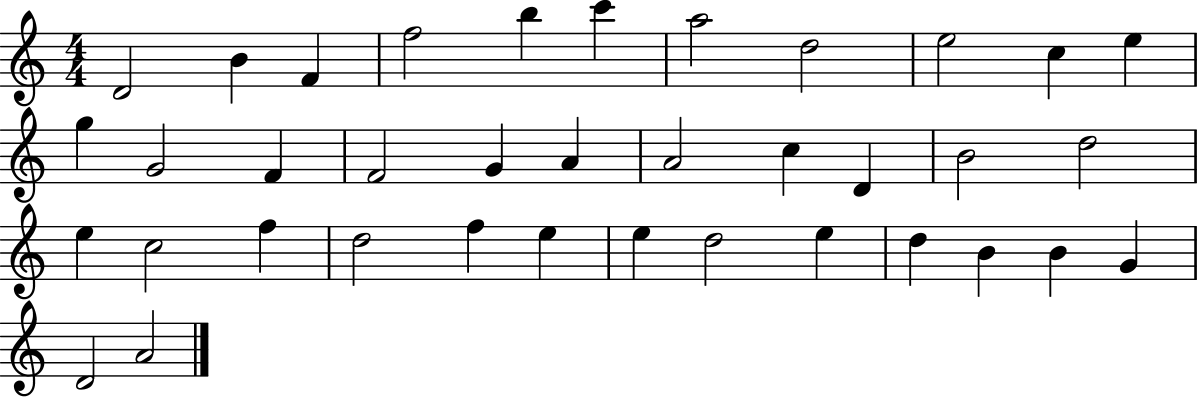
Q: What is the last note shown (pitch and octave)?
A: A4